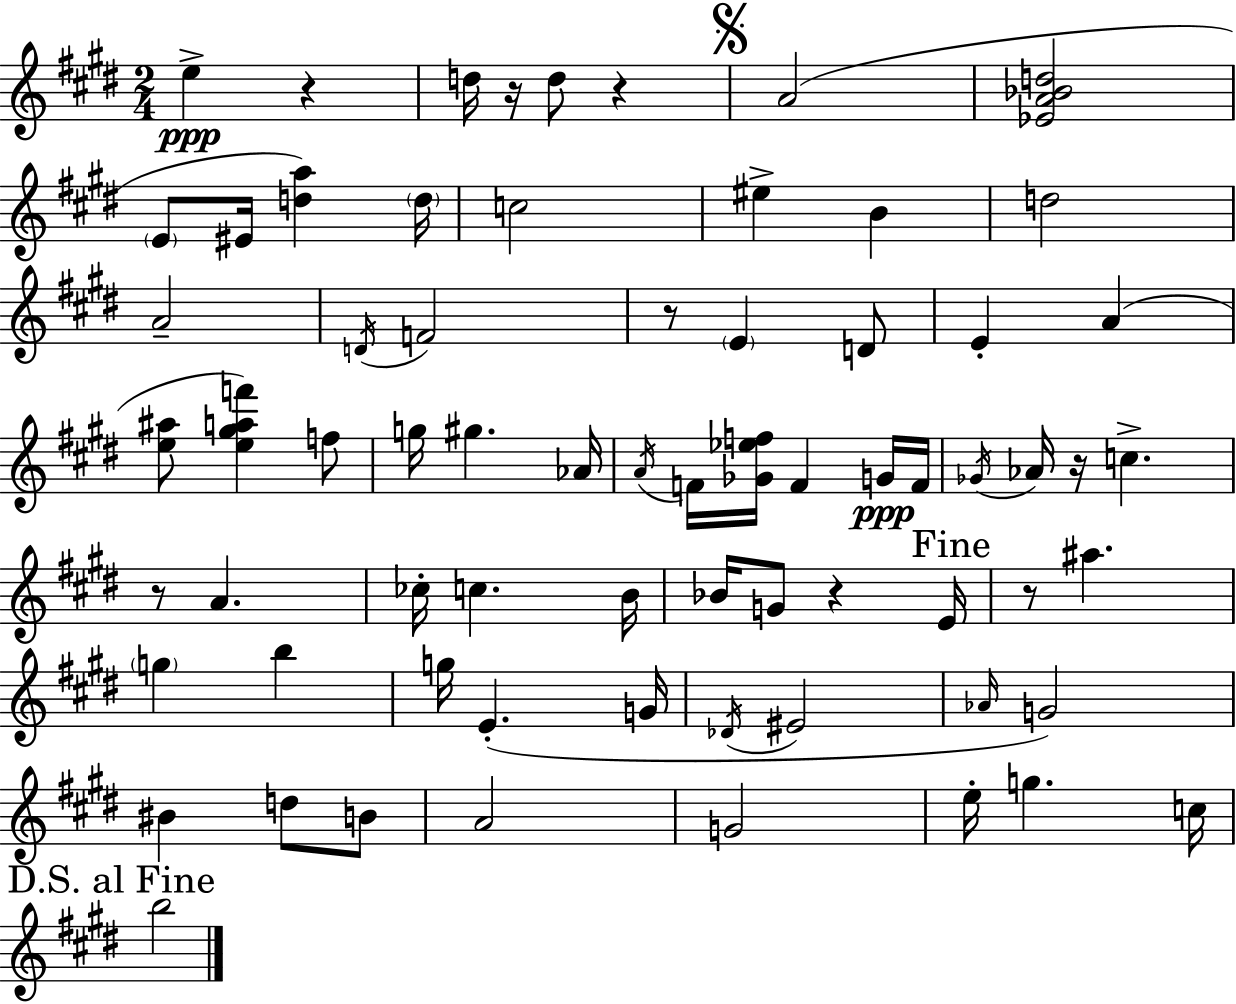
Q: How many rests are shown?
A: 8